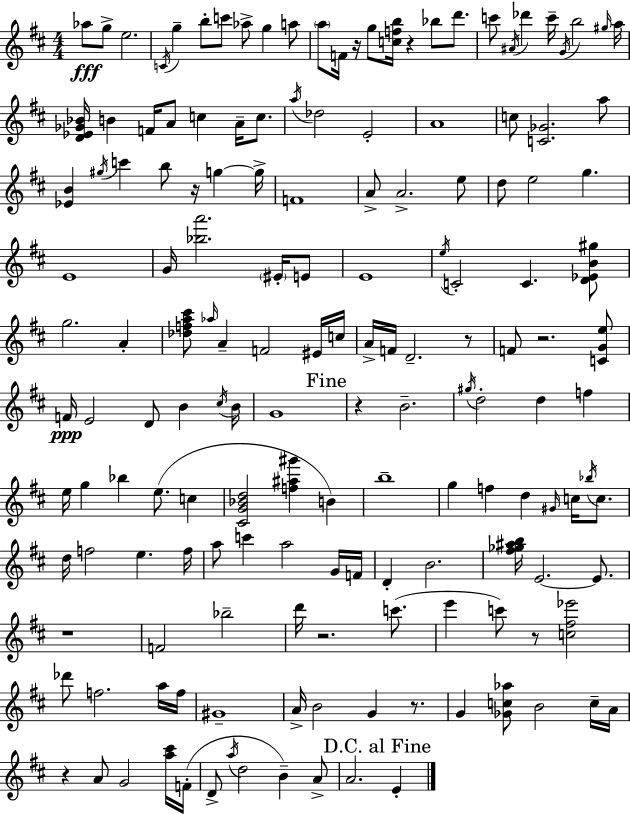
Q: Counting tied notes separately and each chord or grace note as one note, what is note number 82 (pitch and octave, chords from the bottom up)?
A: B4